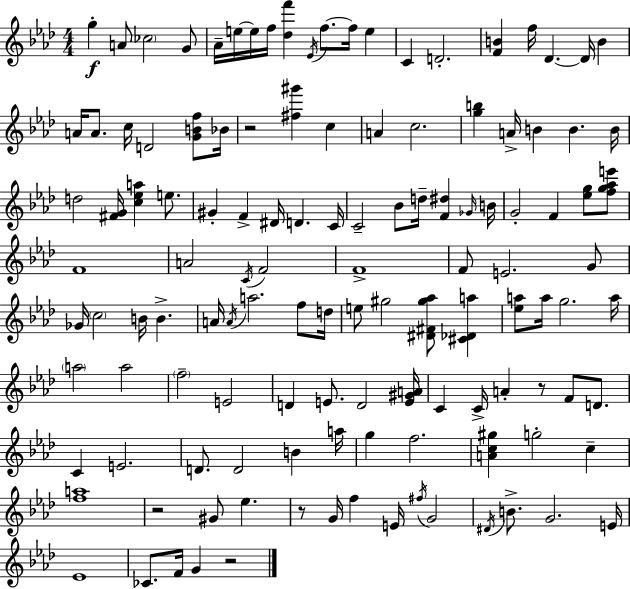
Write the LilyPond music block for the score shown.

{
  \clef treble
  \numericTimeSignature
  \time 4/4
  \key aes \major
  g''4-.\f a'8 \parenthesize ces''2 g'8 | aes'16-- e''16~ e''16 f''16 <des'' f'''>4 \acciaccatura { ees'16 } f''8.~ f''16 e''4 | c'4 d'2.-. | <f' b'>4 f''16 des'4.~ des'16 b'4 | \break a'16 a'8. c''16 d'2 <g' b' f''>8 bes'16 | r2 <fis'' gis'''>4 c''4 | a'4 c''2. | <g'' b''>4 a'16-> b'4 b'4. b'16 | \break d''2 <fis' g'>16 <c'' ees'' a''>4 e''8. | gis'4-. f'4-> dis'16 d'4. c'16 | c'2-- bes'8 d''16-- <f' dis''>4 \grace { ges'16 } b'16 | g'2-. f'4 <ees'' g''>8 <f'' g'' aes'' e'''>8 | \break f'1 | a'2 \acciaccatura { c'16 } f'2 | f'1-> | f'8 e'2. g'8 | \break ges'16 \parenthesize c''2 b'16 b'4.-> | a'16 \acciaccatura { a'16 } a''2. f''8 d''16 | e''8 gis''2 <dis' fis' gis'' aes''>8 <cis' des' a''>4 | <ees'' a''>8 a''16 g''2. a''16 | \break \parenthesize a''2 a''2 | \parenthesize f''2-- e'2 | d'4 e'8. d'2 <e' gis' a'>16 | c'4 c'16-> a'4-. r8 f'8 d'8. | \break c'4 e'2. | d'8. d'2 b'4 a''16 | g''4 f''2. | <a' c'' gis''>4 g''2-. c''4-- | \break <f'' a''>1 | r2 gis'8 ees''4. | r8 g'16 f''4 e'16 \acciaccatura { fis''16 } g'2 | \acciaccatura { dis'16 } b'8.-> g'2. e'16 | \break ees'1 | ces'8. f'16 g'4 r2 | \bar "|."
}